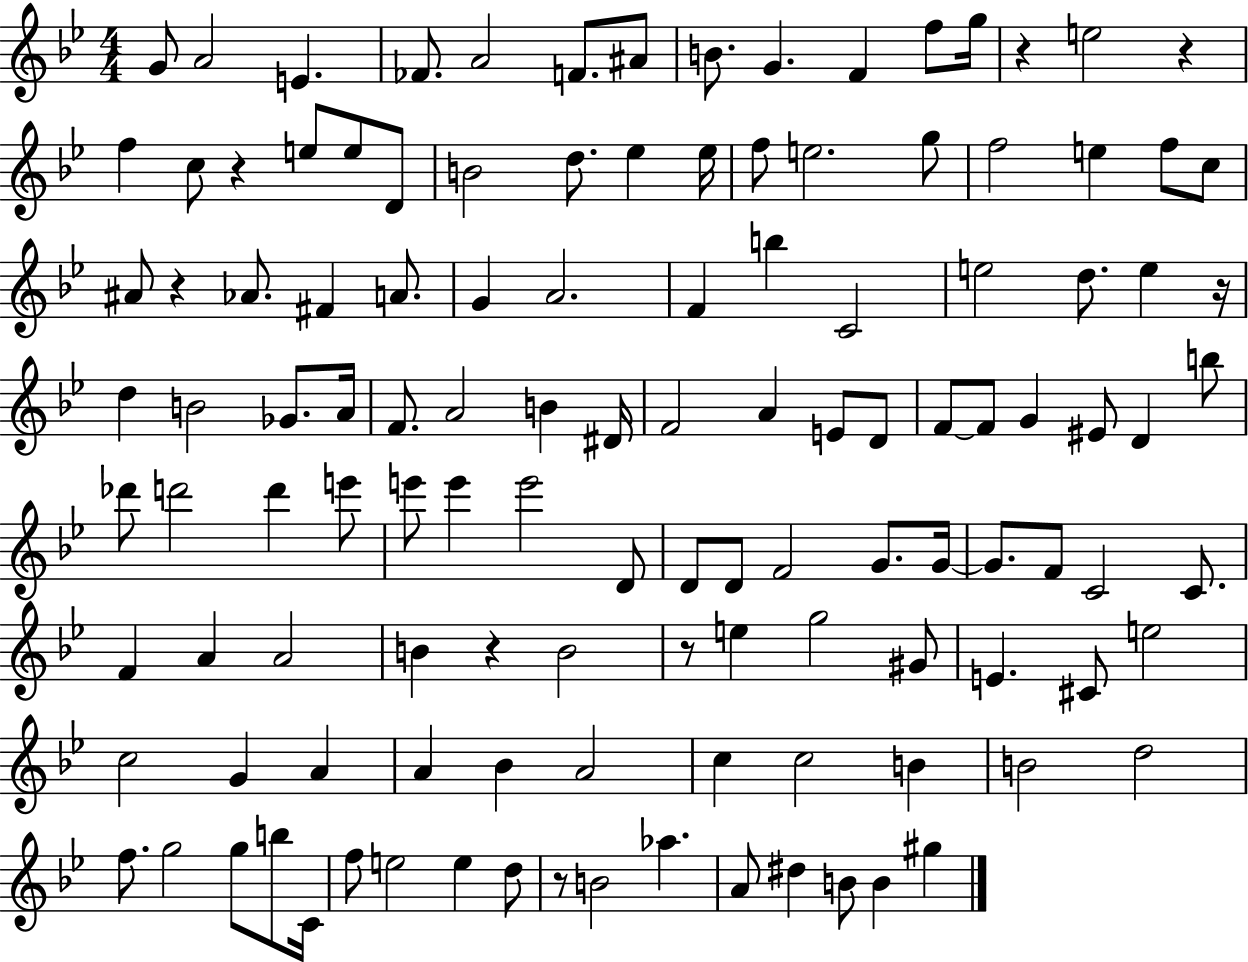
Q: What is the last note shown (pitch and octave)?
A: G#5